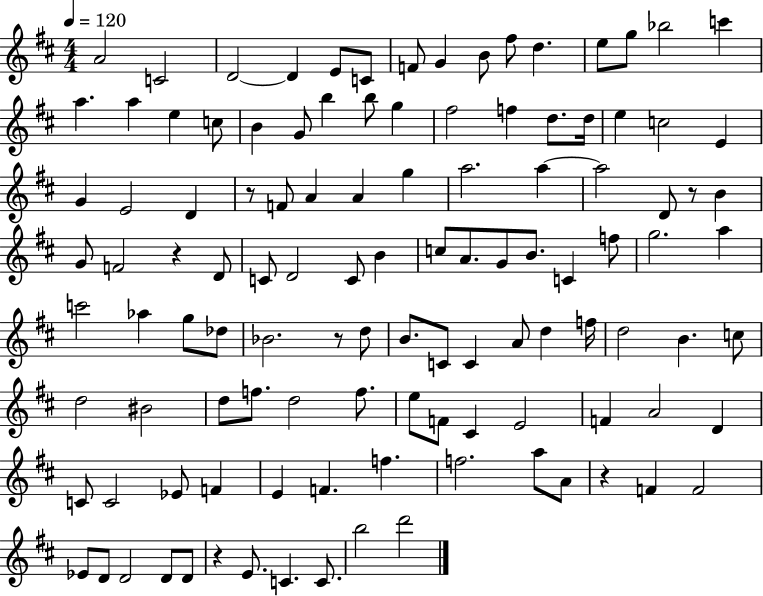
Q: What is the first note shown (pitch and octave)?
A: A4